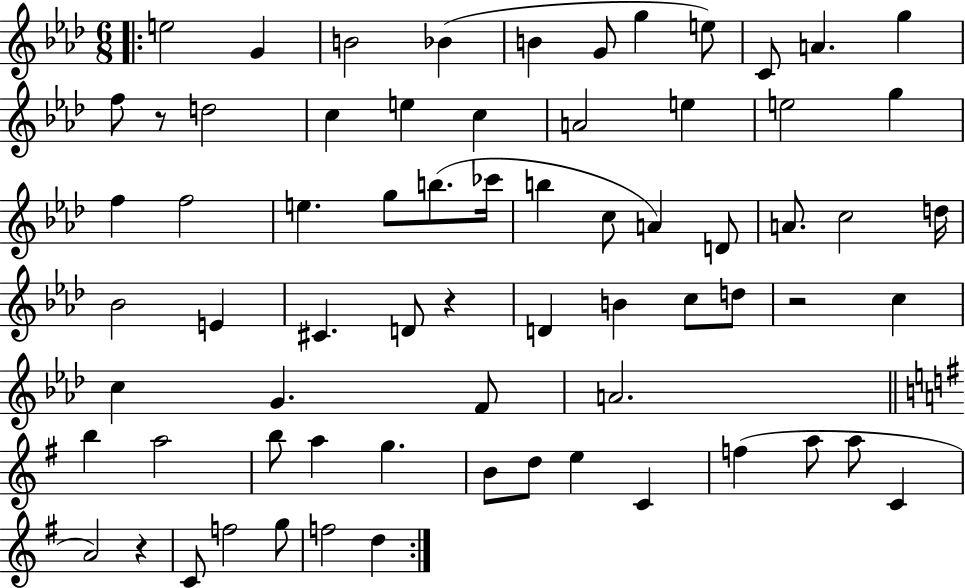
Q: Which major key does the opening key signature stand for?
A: Ab major